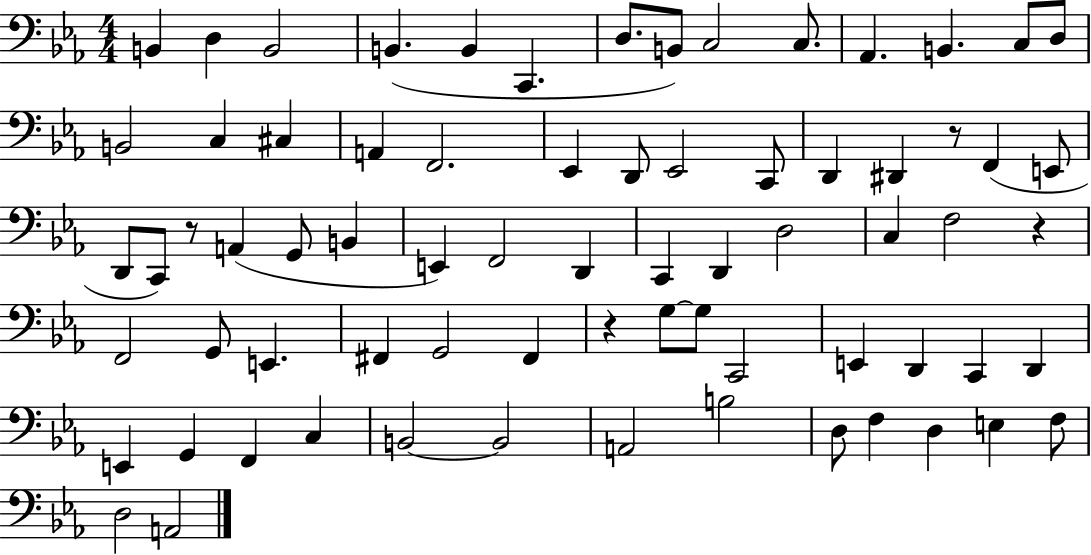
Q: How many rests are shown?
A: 4